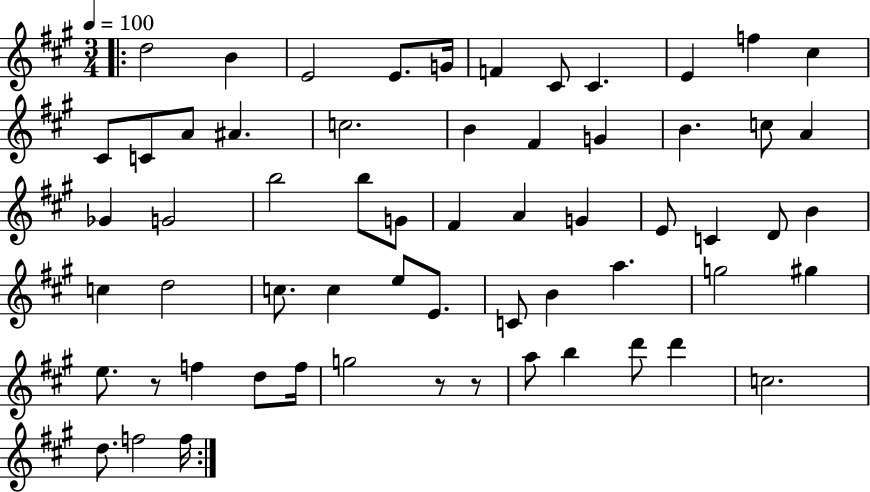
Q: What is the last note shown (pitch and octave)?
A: F5